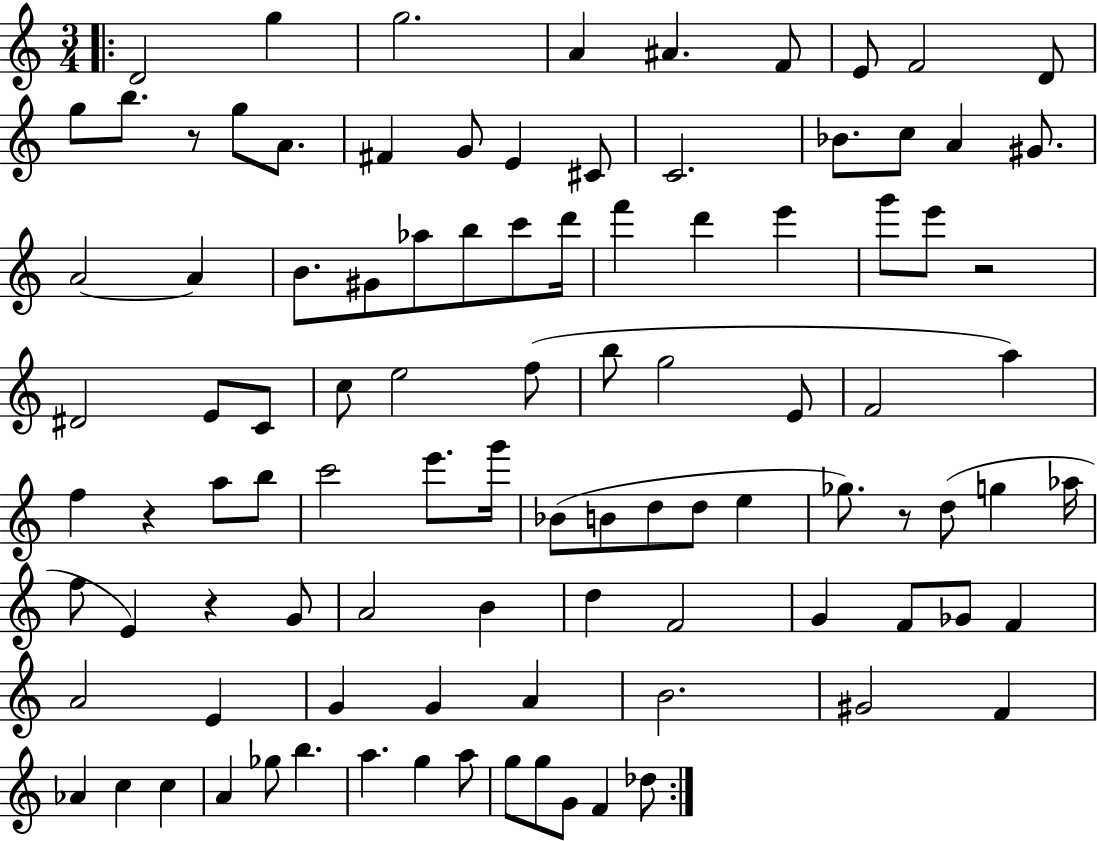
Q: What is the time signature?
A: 3/4